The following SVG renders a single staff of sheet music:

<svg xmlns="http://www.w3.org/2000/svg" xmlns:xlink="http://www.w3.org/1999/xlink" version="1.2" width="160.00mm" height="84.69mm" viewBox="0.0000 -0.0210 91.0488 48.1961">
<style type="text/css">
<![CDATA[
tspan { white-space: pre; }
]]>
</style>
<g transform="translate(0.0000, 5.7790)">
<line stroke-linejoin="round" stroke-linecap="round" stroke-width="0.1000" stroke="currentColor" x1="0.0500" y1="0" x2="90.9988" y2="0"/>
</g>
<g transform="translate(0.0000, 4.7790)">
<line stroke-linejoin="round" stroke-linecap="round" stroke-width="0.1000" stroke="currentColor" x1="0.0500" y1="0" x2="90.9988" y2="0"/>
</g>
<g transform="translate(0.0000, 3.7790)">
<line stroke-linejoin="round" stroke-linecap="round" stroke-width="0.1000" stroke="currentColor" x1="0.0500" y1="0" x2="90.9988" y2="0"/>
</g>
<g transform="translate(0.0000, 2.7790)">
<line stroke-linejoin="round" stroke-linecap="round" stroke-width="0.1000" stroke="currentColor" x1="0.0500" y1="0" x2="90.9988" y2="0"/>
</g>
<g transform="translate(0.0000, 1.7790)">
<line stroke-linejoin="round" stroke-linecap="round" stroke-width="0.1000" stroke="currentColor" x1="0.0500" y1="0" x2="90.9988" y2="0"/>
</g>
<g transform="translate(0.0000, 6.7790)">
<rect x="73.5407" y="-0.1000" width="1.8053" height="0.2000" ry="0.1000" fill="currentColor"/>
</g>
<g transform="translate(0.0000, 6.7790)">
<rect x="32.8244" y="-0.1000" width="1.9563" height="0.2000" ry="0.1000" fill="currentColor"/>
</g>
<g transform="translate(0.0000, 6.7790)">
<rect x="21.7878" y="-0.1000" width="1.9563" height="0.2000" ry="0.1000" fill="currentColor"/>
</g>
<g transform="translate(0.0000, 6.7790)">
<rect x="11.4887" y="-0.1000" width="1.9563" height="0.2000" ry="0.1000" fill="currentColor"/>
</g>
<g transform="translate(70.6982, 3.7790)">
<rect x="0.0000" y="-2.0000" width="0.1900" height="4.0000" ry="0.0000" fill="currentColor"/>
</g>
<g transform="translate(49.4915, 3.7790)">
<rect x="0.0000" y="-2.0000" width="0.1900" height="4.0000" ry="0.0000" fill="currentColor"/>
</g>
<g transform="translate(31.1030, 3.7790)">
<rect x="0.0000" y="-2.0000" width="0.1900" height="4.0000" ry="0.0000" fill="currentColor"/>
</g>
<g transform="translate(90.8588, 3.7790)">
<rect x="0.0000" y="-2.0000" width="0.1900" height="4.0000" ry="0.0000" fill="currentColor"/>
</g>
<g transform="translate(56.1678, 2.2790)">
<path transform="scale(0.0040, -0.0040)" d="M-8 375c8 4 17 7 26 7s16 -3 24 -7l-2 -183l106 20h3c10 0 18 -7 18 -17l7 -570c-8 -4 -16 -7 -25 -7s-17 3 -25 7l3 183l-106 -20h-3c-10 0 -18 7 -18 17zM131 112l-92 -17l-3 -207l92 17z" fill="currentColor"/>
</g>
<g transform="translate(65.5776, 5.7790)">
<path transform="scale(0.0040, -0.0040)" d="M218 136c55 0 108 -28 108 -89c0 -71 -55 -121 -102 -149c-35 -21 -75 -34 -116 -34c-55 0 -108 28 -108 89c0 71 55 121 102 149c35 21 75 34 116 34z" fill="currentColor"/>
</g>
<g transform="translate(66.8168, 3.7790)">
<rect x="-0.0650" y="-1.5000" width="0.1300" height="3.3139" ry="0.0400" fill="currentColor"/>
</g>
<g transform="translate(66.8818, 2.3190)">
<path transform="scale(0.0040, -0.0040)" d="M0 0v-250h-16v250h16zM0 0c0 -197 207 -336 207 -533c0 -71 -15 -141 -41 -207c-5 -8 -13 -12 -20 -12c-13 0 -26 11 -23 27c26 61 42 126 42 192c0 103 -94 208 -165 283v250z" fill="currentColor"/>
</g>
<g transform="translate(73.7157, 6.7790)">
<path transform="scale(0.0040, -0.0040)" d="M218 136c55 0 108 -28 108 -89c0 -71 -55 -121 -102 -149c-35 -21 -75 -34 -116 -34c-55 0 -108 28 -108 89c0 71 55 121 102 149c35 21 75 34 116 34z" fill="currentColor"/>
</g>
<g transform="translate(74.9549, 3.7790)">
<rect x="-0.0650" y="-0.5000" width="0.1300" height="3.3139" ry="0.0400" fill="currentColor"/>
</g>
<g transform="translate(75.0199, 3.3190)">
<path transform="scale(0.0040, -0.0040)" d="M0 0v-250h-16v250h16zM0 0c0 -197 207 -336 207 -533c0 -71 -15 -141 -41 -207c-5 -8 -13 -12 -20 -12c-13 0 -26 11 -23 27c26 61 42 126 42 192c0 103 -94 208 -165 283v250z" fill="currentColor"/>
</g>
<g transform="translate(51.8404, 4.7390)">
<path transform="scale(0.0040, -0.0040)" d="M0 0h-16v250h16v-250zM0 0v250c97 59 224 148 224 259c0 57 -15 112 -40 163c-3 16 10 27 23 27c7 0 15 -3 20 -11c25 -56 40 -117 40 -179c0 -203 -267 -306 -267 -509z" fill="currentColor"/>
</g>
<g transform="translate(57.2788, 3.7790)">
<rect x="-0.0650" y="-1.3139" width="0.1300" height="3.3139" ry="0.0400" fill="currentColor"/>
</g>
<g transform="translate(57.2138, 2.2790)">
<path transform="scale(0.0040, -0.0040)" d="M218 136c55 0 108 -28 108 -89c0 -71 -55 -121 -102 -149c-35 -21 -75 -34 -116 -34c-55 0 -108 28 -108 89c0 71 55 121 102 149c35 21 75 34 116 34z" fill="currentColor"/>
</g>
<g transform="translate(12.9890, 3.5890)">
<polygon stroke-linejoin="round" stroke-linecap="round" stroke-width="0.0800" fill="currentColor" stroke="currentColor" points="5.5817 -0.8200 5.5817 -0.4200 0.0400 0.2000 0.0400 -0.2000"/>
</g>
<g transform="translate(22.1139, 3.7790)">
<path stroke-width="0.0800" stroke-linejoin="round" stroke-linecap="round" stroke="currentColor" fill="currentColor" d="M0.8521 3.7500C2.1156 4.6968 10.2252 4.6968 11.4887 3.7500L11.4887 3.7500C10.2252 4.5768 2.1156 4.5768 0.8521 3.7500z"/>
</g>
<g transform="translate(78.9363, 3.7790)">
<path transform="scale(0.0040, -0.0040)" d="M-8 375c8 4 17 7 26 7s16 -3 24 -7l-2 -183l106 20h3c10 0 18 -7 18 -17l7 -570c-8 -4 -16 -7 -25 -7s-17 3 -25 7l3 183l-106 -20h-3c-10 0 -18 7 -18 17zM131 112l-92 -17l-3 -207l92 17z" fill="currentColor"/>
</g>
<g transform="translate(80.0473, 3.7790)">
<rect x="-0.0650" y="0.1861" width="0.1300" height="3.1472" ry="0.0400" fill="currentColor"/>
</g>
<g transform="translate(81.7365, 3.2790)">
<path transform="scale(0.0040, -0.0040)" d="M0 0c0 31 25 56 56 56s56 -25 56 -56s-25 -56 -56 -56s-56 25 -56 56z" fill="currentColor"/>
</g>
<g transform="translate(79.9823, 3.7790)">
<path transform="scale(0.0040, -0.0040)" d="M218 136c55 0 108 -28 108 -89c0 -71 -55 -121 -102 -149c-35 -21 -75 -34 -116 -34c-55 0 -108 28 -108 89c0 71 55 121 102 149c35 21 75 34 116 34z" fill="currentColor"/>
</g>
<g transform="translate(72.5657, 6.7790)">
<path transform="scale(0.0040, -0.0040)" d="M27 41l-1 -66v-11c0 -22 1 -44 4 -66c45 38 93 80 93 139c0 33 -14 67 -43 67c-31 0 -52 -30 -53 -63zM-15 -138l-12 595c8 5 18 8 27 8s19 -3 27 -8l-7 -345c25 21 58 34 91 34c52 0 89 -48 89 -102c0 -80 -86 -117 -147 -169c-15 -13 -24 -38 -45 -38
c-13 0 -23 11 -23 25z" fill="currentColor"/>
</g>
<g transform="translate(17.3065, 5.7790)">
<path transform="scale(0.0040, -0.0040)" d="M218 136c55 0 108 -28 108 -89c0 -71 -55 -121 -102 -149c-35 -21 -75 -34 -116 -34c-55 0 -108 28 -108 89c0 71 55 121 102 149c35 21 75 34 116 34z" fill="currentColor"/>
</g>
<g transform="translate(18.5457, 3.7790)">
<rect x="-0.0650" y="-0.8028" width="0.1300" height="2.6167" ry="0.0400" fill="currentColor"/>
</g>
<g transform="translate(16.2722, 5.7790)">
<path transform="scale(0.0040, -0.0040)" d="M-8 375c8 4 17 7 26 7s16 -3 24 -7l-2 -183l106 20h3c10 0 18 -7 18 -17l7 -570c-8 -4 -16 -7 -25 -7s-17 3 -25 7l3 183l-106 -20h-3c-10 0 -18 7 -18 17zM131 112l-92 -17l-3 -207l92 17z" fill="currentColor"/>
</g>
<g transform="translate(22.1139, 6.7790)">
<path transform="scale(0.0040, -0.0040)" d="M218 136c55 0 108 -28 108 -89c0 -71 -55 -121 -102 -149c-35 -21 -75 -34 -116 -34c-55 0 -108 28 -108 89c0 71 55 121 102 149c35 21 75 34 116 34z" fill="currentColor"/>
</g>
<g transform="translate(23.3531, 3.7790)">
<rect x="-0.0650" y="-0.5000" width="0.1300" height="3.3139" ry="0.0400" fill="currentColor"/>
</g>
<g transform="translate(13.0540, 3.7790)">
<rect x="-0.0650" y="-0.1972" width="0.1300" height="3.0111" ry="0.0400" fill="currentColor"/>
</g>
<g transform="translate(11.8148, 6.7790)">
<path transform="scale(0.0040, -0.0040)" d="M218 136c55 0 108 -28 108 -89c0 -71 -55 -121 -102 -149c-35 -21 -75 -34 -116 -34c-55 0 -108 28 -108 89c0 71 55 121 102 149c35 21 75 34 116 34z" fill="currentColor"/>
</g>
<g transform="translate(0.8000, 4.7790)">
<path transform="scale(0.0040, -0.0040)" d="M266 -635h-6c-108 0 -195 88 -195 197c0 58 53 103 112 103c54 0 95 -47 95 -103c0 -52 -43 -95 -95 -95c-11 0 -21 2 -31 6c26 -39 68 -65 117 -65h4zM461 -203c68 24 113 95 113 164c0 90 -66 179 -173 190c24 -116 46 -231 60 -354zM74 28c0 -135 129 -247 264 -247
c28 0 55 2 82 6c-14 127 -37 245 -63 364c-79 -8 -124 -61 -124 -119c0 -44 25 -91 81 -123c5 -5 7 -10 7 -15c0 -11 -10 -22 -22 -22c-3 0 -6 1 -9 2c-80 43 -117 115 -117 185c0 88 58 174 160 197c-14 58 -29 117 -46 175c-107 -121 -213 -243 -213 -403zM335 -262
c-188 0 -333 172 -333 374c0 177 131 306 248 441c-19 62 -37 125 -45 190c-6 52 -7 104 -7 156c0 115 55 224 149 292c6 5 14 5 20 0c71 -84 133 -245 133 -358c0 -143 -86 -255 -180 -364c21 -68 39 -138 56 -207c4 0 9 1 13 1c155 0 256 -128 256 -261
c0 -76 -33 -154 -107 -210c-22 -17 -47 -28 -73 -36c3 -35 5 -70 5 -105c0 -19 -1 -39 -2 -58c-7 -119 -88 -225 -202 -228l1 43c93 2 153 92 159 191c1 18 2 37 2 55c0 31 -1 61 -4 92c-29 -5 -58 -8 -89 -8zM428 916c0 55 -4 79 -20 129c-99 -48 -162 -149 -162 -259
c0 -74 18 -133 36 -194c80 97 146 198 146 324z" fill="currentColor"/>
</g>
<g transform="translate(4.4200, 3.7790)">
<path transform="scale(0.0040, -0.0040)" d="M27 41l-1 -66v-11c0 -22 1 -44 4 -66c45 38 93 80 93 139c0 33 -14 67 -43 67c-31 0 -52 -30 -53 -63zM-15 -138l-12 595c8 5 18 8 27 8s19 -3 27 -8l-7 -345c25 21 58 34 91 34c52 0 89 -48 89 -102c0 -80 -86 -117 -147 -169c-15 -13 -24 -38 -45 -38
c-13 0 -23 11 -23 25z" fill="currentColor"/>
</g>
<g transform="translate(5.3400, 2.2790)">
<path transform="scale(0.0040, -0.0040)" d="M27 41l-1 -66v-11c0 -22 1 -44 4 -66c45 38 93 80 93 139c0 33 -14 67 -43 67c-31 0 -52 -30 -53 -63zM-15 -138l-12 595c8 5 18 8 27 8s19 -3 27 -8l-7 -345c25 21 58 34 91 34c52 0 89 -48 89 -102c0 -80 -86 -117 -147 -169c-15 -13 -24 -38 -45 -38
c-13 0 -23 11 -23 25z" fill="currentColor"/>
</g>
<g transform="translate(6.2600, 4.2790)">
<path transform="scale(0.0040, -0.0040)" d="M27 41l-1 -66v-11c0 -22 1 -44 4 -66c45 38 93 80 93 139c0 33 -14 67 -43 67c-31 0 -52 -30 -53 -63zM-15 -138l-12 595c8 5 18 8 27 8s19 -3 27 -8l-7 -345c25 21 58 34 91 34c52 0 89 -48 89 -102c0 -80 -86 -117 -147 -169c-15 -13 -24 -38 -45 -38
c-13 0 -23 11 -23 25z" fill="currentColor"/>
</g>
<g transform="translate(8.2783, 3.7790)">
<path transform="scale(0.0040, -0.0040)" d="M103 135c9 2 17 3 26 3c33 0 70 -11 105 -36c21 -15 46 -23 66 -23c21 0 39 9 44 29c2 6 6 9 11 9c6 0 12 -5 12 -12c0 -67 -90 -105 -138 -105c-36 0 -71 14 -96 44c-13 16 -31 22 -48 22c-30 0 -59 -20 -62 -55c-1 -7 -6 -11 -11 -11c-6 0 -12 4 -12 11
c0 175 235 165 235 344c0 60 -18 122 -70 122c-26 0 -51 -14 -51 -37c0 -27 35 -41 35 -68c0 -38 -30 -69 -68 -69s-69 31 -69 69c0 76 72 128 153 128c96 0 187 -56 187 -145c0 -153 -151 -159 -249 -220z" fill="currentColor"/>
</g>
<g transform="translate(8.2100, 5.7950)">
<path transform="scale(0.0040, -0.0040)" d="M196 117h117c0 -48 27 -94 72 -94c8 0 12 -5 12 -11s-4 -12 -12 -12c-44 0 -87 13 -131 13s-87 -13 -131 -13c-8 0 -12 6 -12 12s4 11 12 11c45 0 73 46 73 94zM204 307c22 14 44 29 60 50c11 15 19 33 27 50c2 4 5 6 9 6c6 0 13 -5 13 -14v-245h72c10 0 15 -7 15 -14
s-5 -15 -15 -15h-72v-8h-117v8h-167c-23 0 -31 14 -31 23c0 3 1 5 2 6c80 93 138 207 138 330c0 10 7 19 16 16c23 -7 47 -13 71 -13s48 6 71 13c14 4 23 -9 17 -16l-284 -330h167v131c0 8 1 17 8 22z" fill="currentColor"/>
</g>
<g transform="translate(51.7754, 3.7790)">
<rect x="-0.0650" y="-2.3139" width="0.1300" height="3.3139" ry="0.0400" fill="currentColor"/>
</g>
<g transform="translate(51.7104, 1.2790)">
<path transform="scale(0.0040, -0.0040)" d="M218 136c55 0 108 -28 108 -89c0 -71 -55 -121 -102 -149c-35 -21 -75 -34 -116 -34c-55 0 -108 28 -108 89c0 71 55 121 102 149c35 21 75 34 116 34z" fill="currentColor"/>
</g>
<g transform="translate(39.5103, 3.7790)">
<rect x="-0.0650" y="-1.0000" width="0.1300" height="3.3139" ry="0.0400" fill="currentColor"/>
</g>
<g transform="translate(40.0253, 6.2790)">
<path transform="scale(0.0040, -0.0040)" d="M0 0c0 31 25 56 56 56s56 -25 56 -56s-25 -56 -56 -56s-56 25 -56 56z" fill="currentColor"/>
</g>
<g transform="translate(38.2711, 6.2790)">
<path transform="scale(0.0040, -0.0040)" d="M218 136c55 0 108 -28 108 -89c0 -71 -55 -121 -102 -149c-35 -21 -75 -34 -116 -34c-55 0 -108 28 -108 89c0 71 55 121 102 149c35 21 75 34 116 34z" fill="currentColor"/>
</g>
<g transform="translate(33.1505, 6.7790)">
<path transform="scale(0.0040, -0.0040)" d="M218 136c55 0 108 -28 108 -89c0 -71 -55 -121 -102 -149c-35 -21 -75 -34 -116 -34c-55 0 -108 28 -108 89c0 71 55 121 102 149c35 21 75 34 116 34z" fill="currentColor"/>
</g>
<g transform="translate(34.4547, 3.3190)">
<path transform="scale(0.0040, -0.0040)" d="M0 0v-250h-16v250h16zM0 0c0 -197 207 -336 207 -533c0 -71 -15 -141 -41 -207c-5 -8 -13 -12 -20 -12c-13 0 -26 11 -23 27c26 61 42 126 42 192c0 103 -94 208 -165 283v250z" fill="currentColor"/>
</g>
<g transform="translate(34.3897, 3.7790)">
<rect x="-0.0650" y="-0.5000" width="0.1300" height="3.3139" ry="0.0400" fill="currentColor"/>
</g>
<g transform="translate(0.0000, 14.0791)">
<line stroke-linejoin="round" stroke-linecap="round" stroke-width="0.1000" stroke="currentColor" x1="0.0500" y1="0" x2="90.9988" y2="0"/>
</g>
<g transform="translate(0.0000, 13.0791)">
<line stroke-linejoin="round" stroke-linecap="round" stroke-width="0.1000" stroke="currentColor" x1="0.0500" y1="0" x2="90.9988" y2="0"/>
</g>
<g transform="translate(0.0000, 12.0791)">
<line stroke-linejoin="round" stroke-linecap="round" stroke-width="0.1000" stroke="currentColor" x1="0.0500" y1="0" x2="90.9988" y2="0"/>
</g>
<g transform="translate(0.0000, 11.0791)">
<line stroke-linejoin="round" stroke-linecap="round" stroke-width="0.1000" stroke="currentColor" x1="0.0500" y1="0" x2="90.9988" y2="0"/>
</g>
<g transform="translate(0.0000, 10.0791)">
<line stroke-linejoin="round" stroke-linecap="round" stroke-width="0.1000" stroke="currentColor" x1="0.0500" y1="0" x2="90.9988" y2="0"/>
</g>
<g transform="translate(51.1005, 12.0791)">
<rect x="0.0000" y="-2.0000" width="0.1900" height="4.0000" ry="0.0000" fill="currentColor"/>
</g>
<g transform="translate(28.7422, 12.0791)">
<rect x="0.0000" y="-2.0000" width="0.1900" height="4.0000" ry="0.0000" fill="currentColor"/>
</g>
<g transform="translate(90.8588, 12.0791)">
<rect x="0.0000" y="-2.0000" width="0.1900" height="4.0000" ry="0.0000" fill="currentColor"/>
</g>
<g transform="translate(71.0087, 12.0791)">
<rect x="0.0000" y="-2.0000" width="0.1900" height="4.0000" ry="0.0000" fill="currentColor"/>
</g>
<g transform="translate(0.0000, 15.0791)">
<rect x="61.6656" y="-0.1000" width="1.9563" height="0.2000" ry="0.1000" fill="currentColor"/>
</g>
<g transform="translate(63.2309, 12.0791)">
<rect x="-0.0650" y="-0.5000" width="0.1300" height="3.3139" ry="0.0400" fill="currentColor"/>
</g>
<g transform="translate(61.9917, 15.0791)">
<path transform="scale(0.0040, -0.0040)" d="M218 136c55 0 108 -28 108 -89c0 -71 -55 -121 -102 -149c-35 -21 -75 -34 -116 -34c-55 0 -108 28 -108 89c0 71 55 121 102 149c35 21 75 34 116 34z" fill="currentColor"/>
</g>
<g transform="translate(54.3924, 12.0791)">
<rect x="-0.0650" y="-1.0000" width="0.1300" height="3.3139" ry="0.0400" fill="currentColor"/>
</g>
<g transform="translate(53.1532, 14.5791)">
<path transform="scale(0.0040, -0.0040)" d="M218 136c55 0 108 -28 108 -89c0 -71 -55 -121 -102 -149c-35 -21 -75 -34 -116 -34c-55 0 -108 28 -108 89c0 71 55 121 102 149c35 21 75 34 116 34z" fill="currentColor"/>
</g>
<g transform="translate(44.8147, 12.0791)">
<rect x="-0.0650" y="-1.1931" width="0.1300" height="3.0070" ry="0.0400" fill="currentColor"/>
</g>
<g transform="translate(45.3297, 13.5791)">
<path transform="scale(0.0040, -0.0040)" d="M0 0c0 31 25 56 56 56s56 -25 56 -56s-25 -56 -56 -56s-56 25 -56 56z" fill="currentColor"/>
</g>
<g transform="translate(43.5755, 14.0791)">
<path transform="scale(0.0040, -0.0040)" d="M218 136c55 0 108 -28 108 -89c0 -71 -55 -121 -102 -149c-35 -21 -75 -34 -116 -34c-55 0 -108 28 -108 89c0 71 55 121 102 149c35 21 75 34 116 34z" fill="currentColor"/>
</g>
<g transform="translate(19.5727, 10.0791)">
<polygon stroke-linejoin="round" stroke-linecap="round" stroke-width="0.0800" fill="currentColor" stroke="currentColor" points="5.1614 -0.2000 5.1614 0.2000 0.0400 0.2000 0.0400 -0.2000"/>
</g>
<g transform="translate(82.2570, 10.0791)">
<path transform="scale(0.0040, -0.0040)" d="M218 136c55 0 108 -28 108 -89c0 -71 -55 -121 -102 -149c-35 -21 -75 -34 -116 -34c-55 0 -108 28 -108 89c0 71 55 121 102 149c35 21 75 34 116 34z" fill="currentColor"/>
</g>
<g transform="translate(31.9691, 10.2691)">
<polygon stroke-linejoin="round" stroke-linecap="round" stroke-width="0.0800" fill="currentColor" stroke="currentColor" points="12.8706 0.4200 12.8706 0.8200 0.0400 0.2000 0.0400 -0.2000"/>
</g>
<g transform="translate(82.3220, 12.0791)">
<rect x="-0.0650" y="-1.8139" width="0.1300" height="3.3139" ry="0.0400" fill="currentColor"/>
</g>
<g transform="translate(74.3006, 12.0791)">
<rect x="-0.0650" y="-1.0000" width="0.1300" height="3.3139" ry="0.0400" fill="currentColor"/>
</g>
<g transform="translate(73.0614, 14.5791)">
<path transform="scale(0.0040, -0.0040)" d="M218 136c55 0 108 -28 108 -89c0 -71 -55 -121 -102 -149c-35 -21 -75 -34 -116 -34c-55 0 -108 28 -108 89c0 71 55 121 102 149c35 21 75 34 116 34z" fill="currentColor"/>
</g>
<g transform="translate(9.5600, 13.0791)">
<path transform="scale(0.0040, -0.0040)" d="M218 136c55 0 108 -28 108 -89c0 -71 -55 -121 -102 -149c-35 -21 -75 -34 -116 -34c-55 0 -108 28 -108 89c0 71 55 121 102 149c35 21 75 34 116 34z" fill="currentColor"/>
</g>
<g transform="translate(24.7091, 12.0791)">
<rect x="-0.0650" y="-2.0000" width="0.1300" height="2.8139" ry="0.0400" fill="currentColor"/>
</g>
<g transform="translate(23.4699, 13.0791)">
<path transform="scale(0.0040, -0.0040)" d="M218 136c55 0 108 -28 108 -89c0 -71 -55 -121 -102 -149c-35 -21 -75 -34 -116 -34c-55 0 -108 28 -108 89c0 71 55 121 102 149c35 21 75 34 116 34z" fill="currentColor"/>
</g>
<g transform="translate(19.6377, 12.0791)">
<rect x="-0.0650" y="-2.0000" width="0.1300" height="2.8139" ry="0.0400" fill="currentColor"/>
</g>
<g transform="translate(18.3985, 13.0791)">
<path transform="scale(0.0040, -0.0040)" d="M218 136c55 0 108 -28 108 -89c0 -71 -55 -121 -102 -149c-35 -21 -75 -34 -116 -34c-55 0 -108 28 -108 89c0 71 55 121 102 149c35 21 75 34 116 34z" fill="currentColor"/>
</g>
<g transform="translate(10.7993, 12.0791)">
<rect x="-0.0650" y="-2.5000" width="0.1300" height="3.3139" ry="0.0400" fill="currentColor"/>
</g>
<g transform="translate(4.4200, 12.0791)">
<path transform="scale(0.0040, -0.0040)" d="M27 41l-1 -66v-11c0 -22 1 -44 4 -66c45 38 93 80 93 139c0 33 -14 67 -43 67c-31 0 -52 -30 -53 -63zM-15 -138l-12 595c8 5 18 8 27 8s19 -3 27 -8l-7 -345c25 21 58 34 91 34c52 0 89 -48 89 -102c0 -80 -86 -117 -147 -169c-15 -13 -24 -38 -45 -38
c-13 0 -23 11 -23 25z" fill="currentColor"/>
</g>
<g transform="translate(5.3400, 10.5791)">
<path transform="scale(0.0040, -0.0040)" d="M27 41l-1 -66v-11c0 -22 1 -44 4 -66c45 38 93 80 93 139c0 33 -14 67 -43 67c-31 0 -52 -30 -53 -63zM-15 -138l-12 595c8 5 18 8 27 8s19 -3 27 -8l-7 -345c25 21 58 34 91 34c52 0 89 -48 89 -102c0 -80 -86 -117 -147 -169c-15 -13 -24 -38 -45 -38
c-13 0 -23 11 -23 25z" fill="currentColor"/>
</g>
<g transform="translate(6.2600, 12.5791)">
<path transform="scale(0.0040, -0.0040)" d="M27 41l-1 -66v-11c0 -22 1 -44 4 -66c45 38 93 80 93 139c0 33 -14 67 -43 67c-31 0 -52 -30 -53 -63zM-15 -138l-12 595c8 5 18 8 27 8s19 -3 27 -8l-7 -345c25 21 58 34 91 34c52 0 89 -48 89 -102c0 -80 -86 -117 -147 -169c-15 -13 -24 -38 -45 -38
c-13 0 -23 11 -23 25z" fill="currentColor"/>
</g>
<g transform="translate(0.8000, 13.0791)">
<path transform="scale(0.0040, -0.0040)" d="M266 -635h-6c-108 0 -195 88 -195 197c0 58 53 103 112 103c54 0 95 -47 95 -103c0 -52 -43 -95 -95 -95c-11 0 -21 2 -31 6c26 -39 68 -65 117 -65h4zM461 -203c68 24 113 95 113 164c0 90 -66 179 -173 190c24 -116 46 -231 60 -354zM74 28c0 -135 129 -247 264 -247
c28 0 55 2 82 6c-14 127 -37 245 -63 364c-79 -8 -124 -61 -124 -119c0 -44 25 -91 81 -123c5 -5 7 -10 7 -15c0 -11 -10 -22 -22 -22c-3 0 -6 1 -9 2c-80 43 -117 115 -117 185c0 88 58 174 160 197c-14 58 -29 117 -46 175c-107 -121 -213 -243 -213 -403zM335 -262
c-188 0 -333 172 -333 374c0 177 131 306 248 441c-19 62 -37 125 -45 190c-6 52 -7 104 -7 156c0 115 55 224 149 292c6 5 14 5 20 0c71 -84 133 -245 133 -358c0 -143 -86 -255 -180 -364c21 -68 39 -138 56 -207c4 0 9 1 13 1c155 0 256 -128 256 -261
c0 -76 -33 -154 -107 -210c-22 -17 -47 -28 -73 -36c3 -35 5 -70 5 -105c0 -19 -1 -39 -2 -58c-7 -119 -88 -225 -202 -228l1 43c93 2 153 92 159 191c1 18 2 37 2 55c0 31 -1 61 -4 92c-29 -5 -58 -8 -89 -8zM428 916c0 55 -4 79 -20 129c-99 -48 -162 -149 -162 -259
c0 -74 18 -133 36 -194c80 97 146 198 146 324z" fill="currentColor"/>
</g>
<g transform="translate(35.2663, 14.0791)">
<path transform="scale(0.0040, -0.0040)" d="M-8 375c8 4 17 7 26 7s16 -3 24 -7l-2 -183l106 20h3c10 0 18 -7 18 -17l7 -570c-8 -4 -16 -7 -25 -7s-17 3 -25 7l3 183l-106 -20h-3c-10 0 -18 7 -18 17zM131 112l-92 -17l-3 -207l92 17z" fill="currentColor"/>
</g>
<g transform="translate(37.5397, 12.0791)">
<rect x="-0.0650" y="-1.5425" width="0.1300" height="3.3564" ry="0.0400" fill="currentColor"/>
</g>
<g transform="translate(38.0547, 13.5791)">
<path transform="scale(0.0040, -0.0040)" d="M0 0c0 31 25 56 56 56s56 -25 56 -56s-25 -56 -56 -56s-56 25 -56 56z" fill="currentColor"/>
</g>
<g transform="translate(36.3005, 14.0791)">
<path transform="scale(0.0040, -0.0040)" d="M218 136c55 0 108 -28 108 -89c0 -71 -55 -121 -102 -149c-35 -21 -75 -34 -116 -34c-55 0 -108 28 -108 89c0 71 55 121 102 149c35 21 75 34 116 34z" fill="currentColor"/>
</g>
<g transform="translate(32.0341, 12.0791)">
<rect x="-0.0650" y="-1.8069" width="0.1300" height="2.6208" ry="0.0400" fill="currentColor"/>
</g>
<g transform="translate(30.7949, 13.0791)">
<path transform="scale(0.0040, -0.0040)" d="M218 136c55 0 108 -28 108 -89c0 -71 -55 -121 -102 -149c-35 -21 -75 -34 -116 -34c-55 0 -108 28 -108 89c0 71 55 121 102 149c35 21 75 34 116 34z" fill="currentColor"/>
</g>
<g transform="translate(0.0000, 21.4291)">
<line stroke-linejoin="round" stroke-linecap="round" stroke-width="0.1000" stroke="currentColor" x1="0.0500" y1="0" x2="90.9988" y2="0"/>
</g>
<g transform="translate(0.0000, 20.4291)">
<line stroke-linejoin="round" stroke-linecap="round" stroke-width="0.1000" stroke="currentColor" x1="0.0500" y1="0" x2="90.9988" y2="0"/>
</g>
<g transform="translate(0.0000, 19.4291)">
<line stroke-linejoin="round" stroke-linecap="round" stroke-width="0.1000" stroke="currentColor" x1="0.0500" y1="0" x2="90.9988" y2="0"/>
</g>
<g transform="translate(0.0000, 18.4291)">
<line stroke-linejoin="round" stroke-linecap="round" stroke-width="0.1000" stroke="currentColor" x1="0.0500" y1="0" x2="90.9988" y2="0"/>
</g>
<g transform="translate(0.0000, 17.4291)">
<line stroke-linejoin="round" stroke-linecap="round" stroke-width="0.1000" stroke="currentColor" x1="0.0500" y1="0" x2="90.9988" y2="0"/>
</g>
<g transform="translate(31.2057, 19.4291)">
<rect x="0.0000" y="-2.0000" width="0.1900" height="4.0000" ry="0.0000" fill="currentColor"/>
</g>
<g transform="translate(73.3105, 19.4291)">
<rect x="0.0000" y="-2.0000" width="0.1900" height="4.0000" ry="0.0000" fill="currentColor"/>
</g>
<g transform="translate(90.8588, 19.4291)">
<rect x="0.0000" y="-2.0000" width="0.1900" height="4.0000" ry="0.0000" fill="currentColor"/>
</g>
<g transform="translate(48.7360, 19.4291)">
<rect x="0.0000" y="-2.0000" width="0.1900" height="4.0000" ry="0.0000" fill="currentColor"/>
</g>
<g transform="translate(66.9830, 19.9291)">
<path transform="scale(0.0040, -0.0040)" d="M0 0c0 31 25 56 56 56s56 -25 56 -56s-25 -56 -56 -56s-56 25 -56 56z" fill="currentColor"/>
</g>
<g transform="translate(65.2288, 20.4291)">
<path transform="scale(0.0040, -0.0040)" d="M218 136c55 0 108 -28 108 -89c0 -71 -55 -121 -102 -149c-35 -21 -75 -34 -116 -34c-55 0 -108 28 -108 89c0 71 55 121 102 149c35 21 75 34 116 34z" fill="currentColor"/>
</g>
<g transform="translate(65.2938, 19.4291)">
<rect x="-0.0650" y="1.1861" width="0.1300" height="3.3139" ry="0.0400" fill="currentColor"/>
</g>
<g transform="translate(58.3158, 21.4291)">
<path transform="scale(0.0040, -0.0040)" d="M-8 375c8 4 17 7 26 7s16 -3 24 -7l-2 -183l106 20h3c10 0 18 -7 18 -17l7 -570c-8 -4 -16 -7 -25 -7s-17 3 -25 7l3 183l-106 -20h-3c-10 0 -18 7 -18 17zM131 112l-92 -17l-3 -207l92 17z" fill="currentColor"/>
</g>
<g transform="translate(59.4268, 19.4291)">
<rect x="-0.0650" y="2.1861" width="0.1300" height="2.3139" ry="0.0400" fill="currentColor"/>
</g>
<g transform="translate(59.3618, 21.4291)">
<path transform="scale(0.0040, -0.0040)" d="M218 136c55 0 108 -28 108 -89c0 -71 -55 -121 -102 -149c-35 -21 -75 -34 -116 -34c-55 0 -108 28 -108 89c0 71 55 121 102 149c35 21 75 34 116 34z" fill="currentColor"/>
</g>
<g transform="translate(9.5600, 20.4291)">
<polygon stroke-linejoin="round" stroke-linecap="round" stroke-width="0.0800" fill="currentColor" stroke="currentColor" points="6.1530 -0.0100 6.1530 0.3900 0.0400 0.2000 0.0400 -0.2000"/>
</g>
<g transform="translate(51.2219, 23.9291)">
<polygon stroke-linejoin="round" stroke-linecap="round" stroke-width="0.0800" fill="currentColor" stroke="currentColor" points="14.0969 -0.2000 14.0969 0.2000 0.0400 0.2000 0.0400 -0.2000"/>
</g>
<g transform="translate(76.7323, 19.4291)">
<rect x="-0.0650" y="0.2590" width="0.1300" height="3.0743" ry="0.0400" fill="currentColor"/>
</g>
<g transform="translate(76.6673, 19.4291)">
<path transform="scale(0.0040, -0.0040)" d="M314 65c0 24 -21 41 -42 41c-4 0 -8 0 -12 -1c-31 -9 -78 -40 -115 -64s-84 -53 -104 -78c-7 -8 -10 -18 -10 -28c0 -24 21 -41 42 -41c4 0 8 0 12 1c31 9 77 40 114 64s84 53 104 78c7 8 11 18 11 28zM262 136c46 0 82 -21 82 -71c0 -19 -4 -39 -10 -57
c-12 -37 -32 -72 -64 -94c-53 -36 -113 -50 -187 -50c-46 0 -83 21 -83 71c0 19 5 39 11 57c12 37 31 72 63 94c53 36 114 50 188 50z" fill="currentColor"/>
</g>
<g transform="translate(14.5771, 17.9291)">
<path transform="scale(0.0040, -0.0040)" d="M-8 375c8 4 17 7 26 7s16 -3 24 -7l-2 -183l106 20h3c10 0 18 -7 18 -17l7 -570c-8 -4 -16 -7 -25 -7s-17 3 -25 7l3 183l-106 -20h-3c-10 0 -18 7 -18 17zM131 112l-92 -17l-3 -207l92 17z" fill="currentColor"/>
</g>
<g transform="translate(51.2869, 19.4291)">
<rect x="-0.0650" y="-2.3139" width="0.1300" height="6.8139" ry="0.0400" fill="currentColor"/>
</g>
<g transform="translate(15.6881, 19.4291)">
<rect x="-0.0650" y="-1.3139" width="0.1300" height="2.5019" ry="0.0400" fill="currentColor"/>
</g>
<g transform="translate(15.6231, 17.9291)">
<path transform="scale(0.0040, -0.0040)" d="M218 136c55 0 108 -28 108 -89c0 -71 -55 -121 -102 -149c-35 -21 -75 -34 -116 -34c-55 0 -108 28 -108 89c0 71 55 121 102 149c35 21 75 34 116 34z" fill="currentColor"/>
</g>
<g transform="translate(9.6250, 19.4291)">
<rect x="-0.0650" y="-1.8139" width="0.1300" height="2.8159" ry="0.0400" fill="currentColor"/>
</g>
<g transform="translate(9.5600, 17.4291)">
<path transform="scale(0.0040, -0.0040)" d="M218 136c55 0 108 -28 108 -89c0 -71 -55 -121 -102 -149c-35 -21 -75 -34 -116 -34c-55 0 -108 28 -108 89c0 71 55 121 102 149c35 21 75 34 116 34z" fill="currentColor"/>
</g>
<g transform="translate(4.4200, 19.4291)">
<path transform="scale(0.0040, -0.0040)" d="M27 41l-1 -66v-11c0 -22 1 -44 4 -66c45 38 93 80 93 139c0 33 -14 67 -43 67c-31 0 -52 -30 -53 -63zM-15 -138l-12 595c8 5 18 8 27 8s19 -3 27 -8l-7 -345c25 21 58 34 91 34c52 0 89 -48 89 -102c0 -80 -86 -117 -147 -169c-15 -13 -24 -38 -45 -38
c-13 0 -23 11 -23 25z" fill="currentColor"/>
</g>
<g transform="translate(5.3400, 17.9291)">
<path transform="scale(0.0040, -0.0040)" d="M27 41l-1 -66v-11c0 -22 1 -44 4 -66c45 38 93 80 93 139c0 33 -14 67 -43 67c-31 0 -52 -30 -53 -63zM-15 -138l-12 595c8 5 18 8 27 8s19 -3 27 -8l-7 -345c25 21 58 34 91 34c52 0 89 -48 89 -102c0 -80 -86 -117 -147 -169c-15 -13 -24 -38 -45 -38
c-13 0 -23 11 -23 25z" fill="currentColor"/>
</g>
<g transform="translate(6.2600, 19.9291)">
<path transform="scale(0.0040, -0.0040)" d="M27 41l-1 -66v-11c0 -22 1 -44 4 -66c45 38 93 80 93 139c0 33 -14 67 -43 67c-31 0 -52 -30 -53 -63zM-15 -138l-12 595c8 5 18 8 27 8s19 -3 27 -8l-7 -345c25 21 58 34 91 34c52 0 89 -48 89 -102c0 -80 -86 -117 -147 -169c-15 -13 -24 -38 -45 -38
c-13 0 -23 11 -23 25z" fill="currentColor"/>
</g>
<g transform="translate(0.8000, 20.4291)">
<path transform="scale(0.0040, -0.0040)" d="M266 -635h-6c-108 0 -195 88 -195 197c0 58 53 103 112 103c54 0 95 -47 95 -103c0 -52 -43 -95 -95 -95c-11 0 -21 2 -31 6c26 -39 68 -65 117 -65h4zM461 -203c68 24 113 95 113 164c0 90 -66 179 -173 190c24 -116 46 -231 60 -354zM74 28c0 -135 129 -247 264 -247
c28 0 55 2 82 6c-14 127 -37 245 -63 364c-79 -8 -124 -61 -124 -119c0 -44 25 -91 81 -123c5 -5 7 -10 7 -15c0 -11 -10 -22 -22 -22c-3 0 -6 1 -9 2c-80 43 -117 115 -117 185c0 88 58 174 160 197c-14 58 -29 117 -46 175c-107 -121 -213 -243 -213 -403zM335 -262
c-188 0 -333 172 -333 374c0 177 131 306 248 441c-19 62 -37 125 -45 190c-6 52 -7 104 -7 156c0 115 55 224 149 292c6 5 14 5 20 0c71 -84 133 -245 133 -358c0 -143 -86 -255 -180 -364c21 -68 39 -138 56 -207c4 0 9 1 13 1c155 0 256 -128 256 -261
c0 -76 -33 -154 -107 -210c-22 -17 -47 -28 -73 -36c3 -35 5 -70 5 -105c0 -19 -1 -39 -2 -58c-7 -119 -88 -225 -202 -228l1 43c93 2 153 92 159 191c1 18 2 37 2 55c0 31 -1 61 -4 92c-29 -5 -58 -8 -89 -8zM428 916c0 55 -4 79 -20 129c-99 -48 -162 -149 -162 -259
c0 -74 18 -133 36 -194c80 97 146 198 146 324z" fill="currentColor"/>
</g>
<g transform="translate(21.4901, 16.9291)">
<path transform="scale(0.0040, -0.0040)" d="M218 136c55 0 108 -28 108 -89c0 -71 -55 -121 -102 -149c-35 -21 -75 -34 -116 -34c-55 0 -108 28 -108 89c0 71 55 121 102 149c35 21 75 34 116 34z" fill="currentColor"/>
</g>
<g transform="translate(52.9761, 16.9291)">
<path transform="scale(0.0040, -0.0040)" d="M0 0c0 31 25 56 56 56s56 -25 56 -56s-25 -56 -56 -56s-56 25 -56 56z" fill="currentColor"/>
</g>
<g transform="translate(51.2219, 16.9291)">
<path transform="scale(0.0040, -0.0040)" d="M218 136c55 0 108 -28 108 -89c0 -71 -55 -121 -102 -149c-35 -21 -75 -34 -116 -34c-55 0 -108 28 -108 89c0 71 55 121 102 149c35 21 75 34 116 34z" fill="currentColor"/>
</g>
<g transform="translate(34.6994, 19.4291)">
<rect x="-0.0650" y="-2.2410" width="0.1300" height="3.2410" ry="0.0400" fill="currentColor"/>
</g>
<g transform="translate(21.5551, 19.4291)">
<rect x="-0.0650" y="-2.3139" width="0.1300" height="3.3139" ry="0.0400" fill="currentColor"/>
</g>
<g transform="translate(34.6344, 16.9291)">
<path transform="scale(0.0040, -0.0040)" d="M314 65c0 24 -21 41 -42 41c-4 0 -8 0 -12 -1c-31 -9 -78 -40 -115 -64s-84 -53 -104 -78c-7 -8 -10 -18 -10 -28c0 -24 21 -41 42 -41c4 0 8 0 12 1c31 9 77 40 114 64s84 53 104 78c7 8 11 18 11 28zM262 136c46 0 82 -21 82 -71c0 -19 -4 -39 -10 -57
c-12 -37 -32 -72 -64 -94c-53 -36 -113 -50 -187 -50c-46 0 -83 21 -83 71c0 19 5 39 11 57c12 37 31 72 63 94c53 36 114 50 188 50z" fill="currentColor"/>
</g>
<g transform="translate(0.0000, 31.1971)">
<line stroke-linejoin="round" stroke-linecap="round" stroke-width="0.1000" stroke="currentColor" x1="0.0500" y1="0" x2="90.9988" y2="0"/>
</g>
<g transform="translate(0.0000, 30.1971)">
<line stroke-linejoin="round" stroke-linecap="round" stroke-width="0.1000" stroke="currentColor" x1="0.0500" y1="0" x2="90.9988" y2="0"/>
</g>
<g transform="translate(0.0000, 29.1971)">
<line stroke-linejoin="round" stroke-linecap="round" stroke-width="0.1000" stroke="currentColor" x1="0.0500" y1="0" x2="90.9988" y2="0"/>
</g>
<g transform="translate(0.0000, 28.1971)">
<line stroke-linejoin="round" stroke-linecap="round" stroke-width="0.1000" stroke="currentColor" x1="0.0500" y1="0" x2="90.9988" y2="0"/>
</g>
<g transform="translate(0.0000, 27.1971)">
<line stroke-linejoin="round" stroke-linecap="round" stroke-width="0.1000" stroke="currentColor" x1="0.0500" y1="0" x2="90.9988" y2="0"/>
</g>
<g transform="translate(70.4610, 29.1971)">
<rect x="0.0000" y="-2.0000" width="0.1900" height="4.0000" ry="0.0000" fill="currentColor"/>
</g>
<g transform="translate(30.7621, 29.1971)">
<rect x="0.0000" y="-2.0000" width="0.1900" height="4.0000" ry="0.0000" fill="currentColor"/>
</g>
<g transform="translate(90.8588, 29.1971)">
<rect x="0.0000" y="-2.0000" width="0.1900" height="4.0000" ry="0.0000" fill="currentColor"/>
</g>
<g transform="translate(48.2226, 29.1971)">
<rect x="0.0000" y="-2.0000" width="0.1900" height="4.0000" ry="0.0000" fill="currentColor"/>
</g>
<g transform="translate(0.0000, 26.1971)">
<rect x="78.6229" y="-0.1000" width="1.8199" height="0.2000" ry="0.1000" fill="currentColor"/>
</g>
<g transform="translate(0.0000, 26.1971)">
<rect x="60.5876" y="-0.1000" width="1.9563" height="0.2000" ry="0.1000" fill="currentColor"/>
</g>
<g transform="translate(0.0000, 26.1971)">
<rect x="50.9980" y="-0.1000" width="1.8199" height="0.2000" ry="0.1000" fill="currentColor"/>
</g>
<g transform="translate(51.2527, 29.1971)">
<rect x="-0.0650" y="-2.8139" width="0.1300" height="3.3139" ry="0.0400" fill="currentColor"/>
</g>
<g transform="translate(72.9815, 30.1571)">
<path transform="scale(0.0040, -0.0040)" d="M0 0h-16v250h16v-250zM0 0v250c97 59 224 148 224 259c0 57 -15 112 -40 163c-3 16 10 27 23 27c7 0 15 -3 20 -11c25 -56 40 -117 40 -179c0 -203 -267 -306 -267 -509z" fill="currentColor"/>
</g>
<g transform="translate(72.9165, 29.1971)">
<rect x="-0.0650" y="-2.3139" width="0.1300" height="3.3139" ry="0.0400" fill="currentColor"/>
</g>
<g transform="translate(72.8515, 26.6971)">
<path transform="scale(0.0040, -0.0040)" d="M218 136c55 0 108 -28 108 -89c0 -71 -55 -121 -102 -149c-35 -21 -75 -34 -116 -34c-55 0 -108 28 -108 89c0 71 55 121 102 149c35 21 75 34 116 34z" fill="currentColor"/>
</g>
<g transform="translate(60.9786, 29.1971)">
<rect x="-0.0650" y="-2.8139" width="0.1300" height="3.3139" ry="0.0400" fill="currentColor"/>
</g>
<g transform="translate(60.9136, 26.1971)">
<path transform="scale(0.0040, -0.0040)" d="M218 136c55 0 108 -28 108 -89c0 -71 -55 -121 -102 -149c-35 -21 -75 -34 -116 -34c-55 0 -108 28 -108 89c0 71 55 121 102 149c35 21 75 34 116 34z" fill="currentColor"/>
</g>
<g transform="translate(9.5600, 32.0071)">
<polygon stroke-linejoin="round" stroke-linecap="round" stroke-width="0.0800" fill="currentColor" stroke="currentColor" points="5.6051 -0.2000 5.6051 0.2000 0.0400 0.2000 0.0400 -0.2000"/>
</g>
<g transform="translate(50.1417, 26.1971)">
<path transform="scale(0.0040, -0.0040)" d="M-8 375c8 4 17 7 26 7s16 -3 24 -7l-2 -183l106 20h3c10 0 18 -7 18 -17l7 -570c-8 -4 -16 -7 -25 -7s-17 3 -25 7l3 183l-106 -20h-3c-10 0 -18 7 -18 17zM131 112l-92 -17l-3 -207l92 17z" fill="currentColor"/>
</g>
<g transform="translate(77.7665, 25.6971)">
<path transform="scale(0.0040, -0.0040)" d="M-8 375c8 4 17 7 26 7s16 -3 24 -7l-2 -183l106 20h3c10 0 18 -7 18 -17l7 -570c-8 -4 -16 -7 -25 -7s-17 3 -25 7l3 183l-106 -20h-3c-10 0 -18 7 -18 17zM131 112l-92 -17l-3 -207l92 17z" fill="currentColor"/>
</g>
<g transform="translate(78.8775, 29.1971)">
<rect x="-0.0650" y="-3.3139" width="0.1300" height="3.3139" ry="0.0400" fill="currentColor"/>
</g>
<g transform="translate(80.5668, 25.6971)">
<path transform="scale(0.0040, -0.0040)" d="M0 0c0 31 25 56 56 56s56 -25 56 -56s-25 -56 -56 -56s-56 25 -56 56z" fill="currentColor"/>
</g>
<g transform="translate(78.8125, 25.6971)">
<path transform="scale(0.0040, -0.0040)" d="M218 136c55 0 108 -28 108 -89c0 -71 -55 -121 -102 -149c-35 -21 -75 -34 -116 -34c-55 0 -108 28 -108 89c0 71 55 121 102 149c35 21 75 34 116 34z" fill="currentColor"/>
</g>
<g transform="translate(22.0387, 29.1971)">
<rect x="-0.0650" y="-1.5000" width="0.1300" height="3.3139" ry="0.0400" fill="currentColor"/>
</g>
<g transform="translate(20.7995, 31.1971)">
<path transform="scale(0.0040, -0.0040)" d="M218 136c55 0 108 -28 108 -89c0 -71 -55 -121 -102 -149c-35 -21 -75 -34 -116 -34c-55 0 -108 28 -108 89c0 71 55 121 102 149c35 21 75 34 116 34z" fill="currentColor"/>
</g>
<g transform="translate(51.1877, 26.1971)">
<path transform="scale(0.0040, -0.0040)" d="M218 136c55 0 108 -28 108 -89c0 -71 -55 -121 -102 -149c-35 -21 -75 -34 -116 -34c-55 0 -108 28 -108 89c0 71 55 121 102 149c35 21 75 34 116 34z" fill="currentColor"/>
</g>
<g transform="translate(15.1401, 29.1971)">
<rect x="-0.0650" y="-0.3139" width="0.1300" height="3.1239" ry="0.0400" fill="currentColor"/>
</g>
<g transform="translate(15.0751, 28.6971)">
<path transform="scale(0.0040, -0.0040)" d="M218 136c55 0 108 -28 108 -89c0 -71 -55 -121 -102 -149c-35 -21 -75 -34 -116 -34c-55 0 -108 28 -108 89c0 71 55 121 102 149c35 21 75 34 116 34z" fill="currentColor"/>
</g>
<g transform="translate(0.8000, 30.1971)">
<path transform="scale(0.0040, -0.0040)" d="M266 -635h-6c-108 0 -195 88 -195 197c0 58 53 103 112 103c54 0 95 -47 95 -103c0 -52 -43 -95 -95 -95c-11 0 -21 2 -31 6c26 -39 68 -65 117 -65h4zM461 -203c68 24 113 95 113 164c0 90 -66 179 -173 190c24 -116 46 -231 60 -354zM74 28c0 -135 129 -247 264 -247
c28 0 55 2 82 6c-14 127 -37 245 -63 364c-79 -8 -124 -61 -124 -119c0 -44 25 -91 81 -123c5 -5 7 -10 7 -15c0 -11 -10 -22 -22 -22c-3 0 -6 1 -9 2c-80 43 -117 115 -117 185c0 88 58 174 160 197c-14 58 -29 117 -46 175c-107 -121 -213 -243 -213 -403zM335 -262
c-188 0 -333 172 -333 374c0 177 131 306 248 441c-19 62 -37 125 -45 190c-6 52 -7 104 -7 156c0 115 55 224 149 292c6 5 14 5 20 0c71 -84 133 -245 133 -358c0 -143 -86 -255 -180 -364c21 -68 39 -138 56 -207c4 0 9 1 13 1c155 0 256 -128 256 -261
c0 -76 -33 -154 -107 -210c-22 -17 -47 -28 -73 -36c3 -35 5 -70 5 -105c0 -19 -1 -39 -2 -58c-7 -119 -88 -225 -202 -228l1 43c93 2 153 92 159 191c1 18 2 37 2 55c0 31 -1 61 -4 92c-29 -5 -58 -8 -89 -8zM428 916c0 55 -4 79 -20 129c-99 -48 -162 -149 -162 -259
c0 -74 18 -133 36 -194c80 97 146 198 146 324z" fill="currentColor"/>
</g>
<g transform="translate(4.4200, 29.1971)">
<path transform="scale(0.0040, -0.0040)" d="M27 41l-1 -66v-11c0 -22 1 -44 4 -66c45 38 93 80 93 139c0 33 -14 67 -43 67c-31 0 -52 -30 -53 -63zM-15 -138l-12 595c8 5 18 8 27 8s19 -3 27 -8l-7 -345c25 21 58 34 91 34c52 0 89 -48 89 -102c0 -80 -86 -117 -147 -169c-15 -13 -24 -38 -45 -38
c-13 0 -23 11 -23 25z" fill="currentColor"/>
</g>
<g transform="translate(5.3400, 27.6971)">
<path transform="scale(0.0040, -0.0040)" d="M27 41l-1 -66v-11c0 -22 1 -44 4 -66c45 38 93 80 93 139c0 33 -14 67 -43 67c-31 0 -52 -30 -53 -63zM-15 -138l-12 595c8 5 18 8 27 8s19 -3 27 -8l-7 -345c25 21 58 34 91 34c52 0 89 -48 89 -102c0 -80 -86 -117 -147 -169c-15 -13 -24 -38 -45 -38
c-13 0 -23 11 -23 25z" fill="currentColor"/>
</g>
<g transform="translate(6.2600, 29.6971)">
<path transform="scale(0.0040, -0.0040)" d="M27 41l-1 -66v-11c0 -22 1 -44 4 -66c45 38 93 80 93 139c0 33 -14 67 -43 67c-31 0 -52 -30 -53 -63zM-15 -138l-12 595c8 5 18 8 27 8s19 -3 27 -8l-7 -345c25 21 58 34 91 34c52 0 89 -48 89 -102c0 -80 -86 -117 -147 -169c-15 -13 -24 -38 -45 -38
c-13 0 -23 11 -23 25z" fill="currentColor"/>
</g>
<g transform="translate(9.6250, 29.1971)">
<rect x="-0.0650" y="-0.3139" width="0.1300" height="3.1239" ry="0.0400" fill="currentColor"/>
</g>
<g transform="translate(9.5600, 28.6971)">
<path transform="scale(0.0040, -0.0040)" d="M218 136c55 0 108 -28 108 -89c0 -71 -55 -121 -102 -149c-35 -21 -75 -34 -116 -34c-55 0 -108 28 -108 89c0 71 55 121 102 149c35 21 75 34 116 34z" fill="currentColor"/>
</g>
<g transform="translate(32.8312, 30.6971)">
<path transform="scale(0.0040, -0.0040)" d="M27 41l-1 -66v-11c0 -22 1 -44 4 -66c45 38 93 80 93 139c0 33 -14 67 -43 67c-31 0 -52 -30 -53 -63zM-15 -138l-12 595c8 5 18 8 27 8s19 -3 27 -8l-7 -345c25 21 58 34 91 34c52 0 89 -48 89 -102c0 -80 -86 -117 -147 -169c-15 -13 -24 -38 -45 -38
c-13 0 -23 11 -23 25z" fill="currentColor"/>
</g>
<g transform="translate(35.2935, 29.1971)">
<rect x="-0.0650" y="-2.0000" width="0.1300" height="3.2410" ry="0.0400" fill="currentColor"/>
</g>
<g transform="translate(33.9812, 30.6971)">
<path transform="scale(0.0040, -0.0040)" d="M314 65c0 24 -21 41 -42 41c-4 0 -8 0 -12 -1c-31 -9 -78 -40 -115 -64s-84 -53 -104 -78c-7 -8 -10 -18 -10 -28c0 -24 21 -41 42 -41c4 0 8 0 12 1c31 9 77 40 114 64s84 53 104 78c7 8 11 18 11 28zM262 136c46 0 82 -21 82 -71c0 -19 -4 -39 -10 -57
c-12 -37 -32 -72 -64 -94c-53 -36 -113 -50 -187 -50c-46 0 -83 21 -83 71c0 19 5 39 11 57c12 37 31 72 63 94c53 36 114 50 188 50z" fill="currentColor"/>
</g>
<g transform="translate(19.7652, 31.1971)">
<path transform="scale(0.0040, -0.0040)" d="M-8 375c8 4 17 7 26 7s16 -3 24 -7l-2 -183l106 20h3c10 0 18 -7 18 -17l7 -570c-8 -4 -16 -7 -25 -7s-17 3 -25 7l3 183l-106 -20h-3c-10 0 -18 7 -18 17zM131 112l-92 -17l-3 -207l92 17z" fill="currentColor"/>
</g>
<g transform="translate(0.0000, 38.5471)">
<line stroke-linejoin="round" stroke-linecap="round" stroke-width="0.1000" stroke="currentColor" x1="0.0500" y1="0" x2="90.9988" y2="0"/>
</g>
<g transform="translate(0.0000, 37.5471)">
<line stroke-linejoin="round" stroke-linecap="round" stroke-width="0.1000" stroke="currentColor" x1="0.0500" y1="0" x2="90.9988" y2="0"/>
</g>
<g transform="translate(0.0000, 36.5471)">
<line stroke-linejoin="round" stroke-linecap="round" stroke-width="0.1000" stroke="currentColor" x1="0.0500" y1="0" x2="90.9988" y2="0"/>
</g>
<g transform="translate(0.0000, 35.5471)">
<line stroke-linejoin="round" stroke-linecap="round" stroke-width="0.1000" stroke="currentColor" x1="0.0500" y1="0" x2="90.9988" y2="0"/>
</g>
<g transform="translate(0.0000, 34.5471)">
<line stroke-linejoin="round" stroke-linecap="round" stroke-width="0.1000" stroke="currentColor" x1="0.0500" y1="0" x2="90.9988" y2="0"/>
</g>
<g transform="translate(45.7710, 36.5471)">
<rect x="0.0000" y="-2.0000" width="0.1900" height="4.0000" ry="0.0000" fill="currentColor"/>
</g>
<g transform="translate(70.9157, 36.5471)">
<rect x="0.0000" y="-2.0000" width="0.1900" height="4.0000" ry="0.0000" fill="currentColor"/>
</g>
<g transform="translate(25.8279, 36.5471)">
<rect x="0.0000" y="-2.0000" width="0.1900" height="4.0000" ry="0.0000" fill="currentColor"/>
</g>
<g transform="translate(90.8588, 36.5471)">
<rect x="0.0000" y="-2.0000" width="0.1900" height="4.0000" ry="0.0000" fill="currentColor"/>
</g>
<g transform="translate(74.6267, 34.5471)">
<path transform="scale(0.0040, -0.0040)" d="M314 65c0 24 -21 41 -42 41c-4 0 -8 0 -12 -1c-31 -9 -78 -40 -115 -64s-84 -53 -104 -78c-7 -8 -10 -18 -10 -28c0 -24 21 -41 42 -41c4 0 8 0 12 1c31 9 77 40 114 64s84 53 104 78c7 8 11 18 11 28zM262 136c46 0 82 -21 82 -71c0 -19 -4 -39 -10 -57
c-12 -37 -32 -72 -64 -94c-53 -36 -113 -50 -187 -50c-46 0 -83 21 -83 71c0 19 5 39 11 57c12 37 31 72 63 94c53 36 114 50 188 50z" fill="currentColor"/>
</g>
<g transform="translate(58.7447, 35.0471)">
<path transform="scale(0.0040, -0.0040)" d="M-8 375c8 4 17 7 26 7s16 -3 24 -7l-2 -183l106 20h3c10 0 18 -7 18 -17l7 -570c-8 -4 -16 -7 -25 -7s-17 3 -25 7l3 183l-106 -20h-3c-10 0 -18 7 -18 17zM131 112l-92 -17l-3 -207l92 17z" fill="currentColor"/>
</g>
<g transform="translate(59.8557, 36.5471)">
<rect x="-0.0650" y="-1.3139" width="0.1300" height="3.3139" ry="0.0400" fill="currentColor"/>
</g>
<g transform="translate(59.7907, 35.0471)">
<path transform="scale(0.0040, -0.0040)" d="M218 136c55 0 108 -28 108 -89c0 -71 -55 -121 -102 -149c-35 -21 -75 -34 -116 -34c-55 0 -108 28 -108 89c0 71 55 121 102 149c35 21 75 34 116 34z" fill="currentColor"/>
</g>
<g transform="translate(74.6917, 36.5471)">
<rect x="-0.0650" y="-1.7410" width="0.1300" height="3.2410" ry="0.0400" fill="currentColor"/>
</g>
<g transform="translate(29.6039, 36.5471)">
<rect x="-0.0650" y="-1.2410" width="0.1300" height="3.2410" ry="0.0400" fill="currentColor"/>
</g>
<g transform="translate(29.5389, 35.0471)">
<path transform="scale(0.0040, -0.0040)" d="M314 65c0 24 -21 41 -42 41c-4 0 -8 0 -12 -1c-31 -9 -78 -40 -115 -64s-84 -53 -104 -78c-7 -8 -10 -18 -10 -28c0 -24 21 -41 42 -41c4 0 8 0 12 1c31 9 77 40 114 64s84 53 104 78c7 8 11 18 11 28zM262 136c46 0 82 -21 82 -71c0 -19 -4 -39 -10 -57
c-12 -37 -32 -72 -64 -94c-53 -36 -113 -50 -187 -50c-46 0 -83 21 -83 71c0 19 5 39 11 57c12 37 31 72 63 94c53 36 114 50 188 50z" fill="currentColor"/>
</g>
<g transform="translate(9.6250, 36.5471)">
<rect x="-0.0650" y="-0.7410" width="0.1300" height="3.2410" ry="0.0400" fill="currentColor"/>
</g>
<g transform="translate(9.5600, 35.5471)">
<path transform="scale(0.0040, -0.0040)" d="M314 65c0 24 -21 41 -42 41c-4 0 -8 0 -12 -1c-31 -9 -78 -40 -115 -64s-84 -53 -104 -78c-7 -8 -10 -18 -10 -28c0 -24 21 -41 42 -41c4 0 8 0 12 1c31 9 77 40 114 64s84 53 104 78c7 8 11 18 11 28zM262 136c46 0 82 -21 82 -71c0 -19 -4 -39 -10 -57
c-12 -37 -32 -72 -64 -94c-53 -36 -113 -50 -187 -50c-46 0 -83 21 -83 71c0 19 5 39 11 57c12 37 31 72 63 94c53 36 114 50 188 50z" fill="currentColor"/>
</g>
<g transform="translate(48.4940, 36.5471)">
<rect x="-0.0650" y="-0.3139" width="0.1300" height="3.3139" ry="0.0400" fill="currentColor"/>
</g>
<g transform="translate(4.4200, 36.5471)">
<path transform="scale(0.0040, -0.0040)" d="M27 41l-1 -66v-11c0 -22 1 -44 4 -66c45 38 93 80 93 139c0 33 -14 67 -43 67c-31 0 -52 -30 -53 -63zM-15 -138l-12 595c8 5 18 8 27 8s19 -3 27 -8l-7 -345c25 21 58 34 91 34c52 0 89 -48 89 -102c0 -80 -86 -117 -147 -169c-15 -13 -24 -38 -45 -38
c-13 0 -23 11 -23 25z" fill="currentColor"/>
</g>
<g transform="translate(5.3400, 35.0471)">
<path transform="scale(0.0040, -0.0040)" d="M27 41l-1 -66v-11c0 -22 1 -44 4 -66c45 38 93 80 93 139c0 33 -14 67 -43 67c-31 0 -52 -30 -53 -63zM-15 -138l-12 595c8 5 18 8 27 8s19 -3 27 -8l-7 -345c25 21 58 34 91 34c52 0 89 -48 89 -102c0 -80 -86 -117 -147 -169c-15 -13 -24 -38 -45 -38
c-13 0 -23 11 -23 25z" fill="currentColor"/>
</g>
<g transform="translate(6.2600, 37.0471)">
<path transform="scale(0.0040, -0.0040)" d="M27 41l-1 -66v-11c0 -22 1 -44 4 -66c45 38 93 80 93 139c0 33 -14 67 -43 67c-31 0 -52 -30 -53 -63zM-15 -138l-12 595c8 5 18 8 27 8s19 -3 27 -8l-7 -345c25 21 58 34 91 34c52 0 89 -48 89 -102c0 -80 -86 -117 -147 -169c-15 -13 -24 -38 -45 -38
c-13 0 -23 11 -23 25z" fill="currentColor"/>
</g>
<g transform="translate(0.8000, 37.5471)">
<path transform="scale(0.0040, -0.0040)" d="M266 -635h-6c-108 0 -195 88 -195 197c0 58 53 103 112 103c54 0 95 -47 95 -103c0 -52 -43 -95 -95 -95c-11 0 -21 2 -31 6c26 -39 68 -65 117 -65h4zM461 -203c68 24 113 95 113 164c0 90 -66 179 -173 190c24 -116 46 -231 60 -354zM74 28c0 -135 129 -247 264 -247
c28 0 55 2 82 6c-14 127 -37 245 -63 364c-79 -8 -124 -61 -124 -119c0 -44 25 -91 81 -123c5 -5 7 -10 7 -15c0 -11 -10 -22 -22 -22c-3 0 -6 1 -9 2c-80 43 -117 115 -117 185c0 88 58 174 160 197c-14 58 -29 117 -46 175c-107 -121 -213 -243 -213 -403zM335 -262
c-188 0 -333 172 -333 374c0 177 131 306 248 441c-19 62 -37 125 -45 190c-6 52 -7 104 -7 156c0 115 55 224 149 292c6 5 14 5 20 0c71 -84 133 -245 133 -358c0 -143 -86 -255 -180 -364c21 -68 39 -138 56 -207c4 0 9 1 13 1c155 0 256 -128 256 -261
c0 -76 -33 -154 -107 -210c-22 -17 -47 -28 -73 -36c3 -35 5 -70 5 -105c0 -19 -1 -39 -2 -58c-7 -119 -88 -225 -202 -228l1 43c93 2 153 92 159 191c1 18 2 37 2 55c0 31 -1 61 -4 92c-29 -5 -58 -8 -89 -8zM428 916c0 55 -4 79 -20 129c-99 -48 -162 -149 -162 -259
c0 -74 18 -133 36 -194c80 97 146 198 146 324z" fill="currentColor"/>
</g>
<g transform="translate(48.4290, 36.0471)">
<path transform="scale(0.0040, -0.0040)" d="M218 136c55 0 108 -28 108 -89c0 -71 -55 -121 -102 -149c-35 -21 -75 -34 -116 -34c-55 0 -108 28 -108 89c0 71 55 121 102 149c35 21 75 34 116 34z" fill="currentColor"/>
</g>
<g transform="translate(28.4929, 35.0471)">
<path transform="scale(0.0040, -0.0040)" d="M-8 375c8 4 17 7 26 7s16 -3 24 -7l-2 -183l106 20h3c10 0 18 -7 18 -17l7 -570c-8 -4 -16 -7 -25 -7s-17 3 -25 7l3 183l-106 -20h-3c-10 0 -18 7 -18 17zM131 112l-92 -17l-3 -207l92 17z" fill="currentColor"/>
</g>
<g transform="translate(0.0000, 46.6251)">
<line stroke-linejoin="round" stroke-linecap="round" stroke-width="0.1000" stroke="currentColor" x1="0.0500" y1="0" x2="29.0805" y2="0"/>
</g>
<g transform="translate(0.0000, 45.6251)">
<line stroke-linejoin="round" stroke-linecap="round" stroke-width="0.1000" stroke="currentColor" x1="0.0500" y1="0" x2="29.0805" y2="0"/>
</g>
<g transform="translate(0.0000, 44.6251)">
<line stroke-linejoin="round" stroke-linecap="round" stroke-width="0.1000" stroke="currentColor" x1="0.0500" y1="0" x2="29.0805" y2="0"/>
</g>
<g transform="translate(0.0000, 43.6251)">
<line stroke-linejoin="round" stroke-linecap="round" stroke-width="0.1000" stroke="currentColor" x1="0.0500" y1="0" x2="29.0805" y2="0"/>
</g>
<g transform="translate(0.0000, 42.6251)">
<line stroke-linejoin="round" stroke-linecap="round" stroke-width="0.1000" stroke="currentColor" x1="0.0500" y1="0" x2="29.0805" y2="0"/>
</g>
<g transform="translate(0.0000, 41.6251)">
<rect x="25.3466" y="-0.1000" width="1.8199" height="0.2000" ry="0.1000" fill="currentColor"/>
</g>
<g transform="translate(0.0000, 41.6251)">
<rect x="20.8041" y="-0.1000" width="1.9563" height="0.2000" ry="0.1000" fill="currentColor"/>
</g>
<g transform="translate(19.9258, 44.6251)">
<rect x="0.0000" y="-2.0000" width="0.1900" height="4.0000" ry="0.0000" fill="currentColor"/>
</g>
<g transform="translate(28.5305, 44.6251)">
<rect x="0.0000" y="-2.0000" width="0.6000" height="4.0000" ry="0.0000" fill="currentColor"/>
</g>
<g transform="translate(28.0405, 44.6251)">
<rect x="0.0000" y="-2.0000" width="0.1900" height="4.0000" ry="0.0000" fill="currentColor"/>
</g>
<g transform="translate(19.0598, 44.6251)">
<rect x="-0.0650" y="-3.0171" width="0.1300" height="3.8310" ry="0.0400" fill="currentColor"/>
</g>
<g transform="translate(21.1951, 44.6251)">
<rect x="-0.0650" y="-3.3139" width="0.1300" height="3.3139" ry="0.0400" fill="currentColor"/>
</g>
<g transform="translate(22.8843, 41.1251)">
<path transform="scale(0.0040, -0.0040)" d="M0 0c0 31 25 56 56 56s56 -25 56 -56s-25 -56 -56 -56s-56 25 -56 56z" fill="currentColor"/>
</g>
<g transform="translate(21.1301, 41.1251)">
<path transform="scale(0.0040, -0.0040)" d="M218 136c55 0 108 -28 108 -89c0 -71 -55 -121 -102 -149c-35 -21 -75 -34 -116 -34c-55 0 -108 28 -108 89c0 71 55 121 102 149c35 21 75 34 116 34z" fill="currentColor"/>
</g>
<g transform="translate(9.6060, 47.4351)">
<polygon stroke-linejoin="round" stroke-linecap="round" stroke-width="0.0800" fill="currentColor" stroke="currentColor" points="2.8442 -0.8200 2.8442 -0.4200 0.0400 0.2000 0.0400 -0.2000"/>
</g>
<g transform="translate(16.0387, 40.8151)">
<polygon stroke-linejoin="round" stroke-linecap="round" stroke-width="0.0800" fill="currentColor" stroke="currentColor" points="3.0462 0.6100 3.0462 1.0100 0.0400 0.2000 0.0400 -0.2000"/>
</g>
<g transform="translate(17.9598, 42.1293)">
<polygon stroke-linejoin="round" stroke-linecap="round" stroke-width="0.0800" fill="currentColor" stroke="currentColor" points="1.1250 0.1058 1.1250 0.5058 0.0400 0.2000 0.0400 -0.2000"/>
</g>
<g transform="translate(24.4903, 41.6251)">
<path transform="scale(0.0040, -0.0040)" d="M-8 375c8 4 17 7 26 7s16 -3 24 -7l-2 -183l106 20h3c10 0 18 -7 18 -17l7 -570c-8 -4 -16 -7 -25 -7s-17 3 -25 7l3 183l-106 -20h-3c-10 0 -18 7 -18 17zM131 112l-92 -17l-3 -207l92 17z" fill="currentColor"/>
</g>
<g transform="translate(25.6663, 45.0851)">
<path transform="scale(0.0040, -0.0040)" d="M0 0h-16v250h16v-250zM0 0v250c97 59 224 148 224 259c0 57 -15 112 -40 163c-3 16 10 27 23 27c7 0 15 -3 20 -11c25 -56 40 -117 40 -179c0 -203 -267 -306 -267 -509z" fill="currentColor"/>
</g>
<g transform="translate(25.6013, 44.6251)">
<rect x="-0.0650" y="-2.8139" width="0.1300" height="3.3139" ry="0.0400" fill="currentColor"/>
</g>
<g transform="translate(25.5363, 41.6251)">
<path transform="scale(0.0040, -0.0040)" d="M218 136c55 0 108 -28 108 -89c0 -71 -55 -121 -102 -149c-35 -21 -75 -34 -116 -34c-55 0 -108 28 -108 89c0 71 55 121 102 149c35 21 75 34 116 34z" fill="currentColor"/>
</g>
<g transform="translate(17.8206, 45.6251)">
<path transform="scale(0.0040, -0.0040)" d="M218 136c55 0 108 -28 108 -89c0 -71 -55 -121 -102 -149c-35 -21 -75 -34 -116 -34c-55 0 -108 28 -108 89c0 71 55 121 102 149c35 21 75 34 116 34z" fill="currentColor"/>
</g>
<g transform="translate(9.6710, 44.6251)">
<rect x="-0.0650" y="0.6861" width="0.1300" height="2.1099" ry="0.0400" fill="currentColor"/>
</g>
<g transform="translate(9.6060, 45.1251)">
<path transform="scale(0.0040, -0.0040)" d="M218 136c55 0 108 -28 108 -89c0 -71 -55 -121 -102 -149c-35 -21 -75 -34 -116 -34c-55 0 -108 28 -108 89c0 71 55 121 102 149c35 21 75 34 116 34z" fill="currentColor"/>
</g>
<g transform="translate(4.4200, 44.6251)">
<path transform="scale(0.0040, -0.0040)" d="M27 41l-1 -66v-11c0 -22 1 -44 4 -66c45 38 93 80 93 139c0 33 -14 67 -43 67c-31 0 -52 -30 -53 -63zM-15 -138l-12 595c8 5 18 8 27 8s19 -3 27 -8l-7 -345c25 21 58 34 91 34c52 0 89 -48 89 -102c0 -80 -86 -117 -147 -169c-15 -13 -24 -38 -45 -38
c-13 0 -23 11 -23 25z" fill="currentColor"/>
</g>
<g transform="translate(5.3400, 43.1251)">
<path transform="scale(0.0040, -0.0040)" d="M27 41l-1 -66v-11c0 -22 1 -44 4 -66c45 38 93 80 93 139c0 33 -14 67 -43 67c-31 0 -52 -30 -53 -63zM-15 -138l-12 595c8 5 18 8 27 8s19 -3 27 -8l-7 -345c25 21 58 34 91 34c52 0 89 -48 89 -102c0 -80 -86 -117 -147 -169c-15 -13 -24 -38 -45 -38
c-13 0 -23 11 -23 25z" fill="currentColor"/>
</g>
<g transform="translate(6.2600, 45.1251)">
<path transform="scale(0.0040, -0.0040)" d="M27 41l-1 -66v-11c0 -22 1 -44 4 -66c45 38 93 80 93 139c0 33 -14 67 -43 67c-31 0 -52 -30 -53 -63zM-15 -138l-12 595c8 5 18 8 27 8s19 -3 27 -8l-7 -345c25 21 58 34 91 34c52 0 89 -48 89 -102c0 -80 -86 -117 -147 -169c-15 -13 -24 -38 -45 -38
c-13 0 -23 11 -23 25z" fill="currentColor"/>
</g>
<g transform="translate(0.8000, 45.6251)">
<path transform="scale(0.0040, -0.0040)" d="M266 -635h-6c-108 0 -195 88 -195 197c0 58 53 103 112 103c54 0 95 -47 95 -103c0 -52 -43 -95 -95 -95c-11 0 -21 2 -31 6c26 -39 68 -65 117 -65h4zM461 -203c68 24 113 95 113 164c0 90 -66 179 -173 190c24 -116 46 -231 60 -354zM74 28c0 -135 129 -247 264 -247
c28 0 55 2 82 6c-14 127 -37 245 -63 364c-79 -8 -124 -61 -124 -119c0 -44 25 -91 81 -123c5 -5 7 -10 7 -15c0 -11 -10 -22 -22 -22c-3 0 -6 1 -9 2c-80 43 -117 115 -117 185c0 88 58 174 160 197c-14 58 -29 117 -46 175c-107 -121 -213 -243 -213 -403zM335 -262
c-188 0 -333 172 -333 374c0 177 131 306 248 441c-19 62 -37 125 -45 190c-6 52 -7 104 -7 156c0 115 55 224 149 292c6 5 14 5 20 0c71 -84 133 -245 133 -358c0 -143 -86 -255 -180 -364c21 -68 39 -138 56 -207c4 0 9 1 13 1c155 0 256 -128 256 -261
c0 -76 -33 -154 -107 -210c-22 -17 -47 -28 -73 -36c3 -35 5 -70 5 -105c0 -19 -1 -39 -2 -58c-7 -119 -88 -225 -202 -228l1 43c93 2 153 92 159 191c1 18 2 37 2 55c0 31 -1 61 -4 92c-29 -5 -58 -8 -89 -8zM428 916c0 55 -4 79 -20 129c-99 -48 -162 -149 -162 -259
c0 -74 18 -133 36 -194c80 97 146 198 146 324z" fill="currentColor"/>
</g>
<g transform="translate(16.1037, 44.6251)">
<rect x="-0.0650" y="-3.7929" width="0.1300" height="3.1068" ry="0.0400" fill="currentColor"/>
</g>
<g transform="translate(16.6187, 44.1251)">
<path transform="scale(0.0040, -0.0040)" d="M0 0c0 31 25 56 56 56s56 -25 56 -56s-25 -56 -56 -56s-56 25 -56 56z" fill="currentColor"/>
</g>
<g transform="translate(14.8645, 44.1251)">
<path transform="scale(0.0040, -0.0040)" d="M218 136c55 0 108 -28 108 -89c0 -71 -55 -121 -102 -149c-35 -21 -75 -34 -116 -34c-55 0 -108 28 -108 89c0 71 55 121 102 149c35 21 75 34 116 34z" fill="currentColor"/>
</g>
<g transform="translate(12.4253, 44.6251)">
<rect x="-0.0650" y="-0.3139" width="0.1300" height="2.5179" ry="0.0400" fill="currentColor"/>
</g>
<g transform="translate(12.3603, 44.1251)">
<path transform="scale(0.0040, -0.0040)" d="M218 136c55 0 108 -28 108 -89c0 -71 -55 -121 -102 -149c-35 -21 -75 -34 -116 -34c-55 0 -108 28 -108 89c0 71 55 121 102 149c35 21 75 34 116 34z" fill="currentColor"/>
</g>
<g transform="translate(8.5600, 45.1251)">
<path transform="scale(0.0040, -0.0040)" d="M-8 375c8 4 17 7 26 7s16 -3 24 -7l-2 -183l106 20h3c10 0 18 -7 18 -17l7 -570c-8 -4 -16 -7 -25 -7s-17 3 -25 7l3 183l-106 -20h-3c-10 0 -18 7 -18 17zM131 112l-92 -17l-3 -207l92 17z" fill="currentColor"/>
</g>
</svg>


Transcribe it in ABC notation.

X:1
T:
M:2/4
L:1/8
K:Eb
C =E C2- | C D3 | g =e2 _E | _C =B3 |
G2 G G | G =E3/2 =E3/2 | D2 C2 | D2 f2 |
f =e g2 | g4 | g3/2 =E G3/2 | B4 |
c c =E2 | _F4 | =a2 =a2 | g =b3 |
d4 | =e4 | c2 =e2 | f4 |
=A c c3/2 G/2 | b3 =a |]